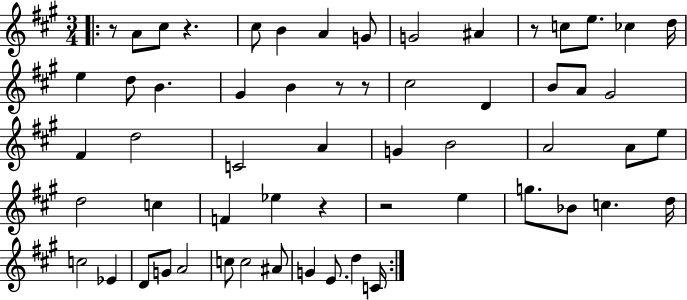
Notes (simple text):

R/e A4/e C#5/e R/q. C#5/e B4/q A4/q G4/e G4/h A#4/q R/e C5/e E5/e. Cb5/q D5/s E5/q D5/e B4/q. G#4/q B4/q R/e R/e C#5/h D4/q B4/e A4/e G#4/h F#4/q D5/h C4/h A4/q G4/q B4/h A4/h A4/e E5/e D5/h C5/q F4/q Eb5/q R/q R/h E5/q G5/e. Bb4/e C5/q. D5/s C5/h Eb4/q D4/e G4/e A4/h C5/e C5/h A#4/e G4/q E4/e. D5/q C4/s